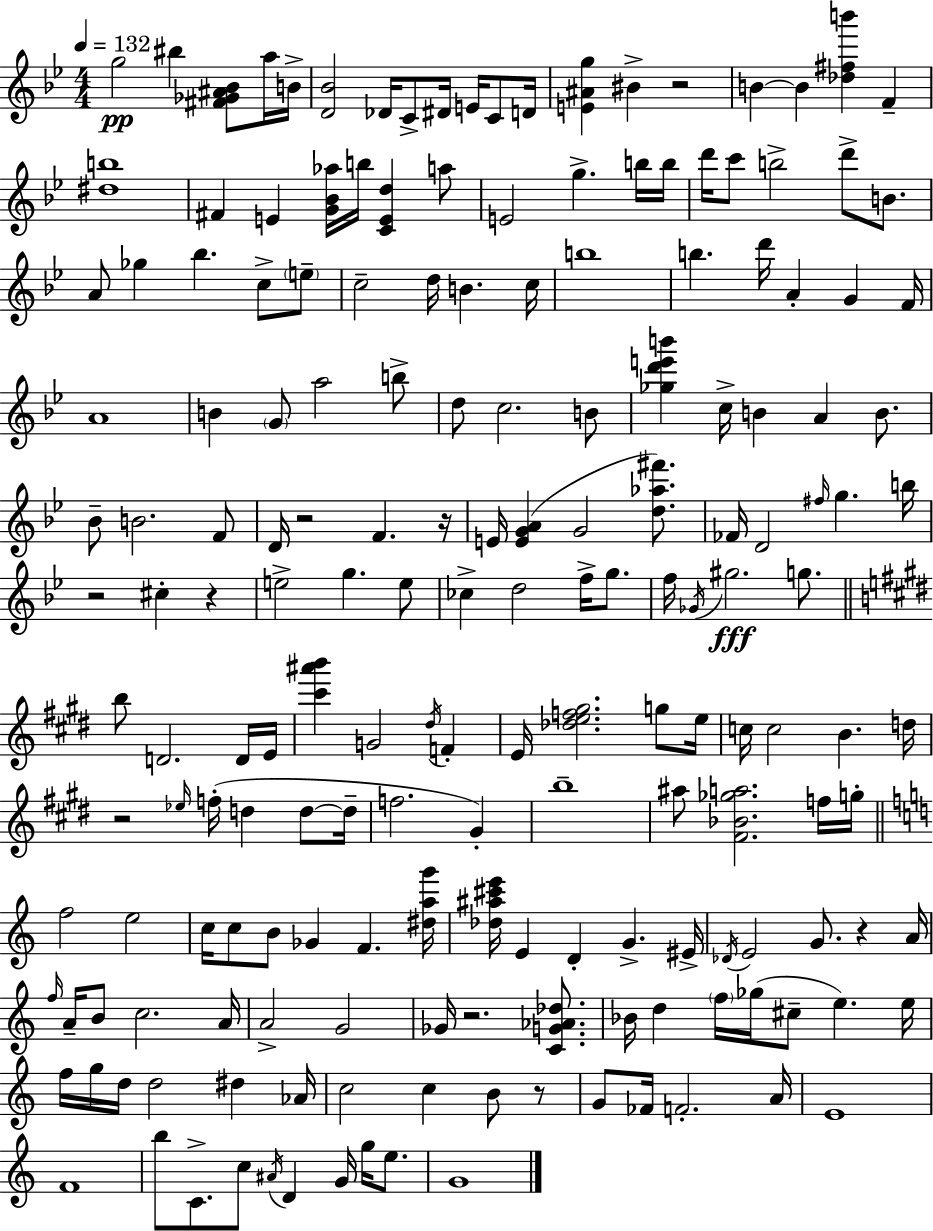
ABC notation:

X:1
T:
M:4/4
L:1/8
Q:1/4=132
K:Gm
!pp!g4 ^b2 [^F_G^A_B] =a/2 !accent!=B/2 | [DB]4 _D/2 !accent!C ^D/2 =E/2 C =D/2 | [=E^Ag]2 !accent!^B2 z4 | =B2- =B2 [_d^f=b']2 !tenuto!=F2 |
[^d=b]8 | ^F2 =E2 [GB_a]/2 =b/2 [C=Ed]2 =a | =E4 !accent!g3 =b/2 =b/2 | d'/2 c' !accent!=b4 !accent!d' =B3/2 |
A _g2 b3 !accent!c !tenuto!=e | !tenuto!c4 d/2 =B3 c/2 | =b8 | =b3 d'/2 .A2 G2 F/2 |
A8 | =B2 G a4 !accent!=b | d c6 =B | [_gd'=e'=b']2 !accent!c/2 =B2 A2 =B3/2 |
!tenuto!B =B6 F | D/2 z4 F3 z/2 | =E/2 ([=EGA]2 G4 [d_a^f']3/2) | _F/2 D4 {^f/2} g3 =b/2 |
z4 .^c2 z2 | !accent!=e4 g3 =e | !accent!_c2 d4 !accent!f/2 g3/2 | f/2 {/_G/2} !fff!^g6 =g3/2 ||
K:E
b =D6 =D/2 E/2 | [c'^a'b']2 =G4 {/d/2} .=F2 | E/2 [_de=fg]6 =g e/2 | =c/2 =c4 B3 =d/2 |
z4 {_e/2} (.=f/2 =d2 =d- !tenuto!=d/2 | =f6 .G2) | !tenuto!b8 | ^a [F_B_g=a]6 =f/2 .=g/2 ||
K:C
f4 e4 | c/2 c B _G2 F3 [^da=g']/2 | [_d^a^c'e']/2 E2 .=D2 !accent!G3 !accent!^E/2 | {/_D/2} E4 G3/2 z2 A/2 |
{f/2} !tenuto!A/2 B c6 A/2 | !accent!A4 G4 | _G/2 z6 [C=G_A_d]3/2 | _B/2 d2 f/2 (_g/2 !tenuto!^c e3) e/2 |
f/2 g/2 d/2 d4 ^d2 _A/2 | c4 c2 B z | G _F/2 .=F6 A/2 | E8 |
F8 | b !accent!C3/2 c {/^A/2} D2 G/2 g/2 e3/2 | G8 |]